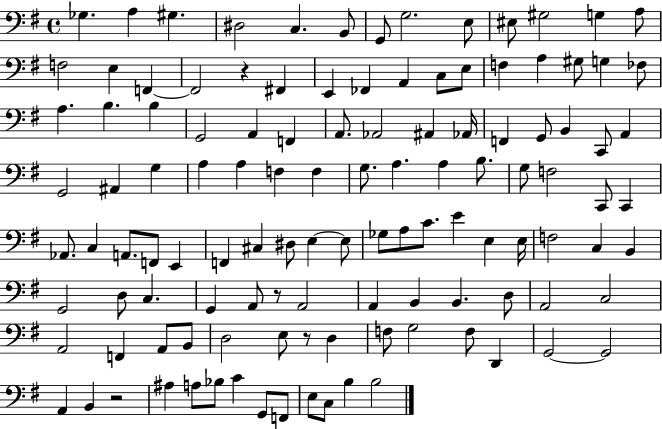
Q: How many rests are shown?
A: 4